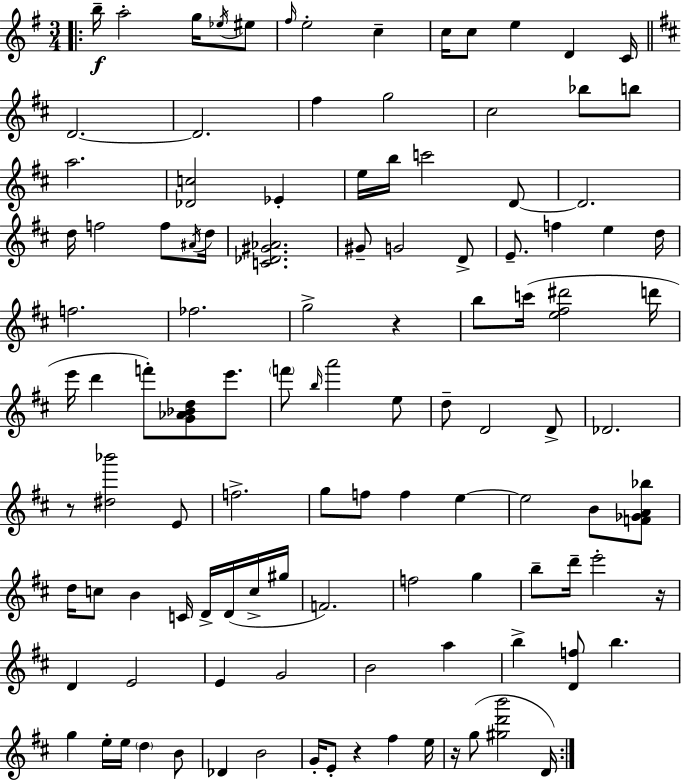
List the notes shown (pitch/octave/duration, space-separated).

B5/s A5/h G5/s {Eb5/s} E#5/e {F#5/s} E5/h C5/q C5/s C5/e E5/q D4/q C4/s D4/h. D4/h. F#5/q G5/h C#5/h Bb5/e B5/e A5/h. [Db4,C5]/h Eb4/q E5/s B5/s C6/h D4/e D4/h. D5/s F5/h F5/e {A#4/s} D5/s [C4,Db4,G#4,Ab4]/h. G#4/e G4/h D4/e E4/e. F5/q E5/q D5/s F5/h. Fb5/h. G5/h R/q B5/e C6/s [E5,F#5,D#6]/h D6/s E6/s D6/q F6/e [G4,Ab4,Bb4,D5]/e E6/e. F6/e {B5/s} A6/h E5/e D5/e D4/h D4/e Db4/h. R/e [D#5,Bb6]/h E4/e F5/h. G5/e F5/e F5/q E5/q E5/h B4/e [F4,Gb4,A4,Bb5]/e D5/s C5/e B4/q C4/s D4/s D4/s C5/s G#5/s F4/h. F5/h G5/q B5/e D6/s E6/h R/s D4/q E4/h E4/q G4/h B4/h A5/q B5/q [D4,F5]/e B5/q. G5/q E5/s E5/s D5/q B4/e Db4/q B4/h G4/s E4/e R/q F#5/q E5/s R/s G5/e [G#5,D6,B6]/h D4/s